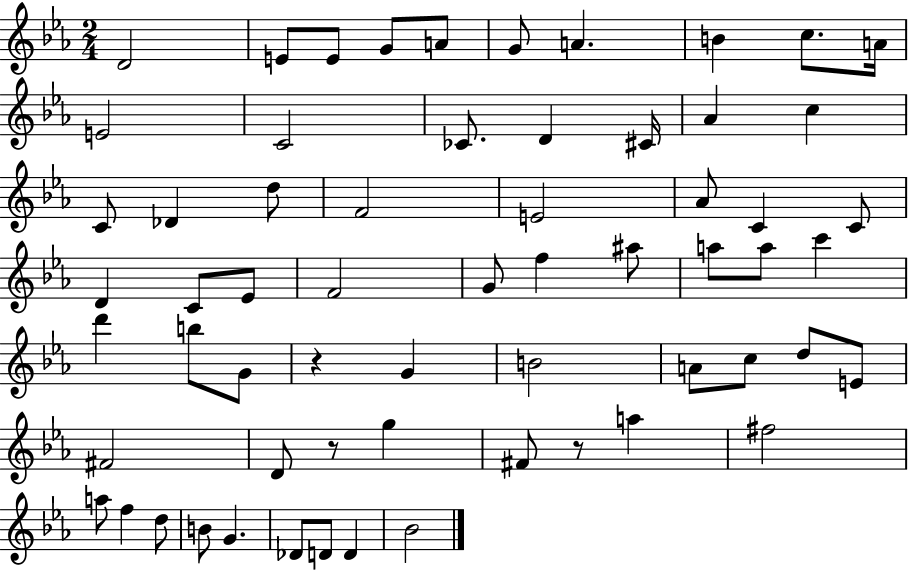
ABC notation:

X:1
T:
M:2/4
L:1/8
K:Eb
D4 | =E =E G =A | G =A3 | =B2 c3/2 =A/2 |
=E4 | C4 | _C3/2 D2 ^C/2 | A2 c2 |
C _D2 =d | F4 | =E4 | A C2 C |
D2 C E | F4 | G f2 ^a | =a =a c'2 |
d'2 =b G | z2 G2 | =B4 | =A c d =E |
^F4 | D z g2 | ^F z =a2 | ^f4 |
=a f2 d | =B G3 | _D =D =D2 | B4 |]